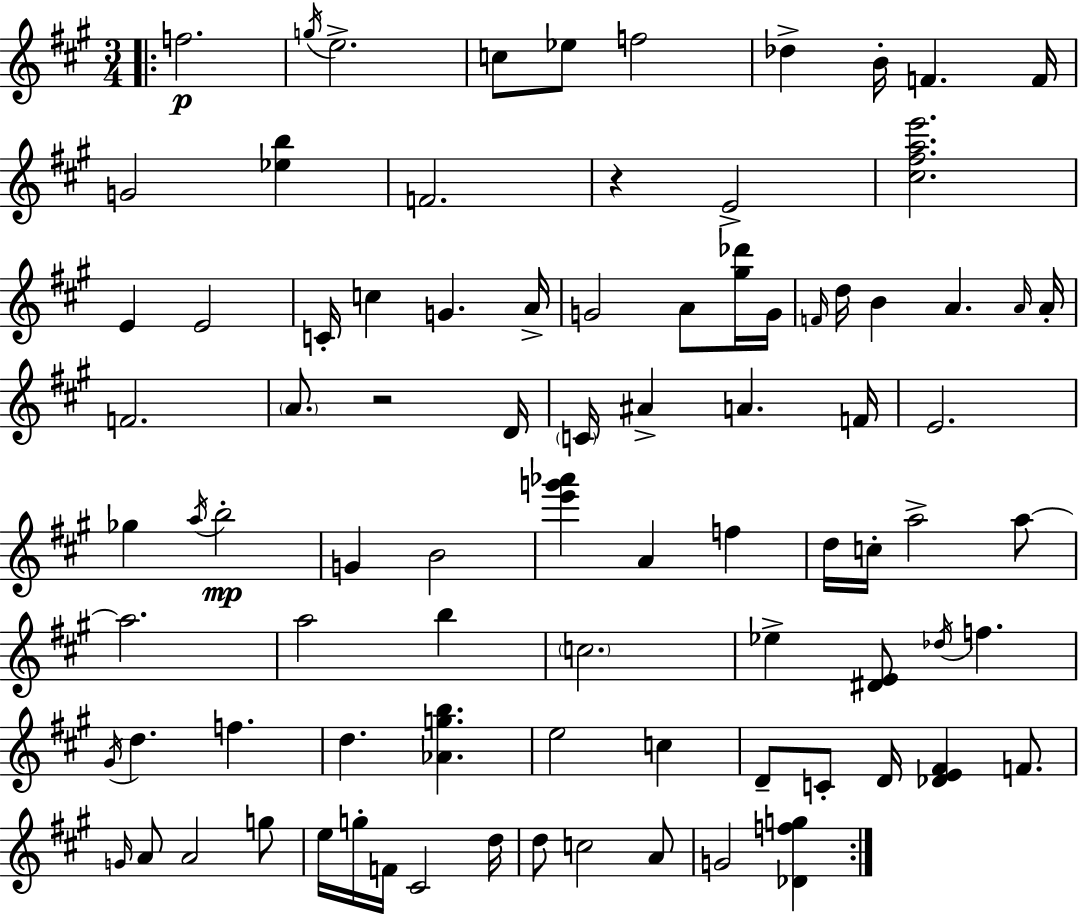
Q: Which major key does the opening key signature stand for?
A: A major